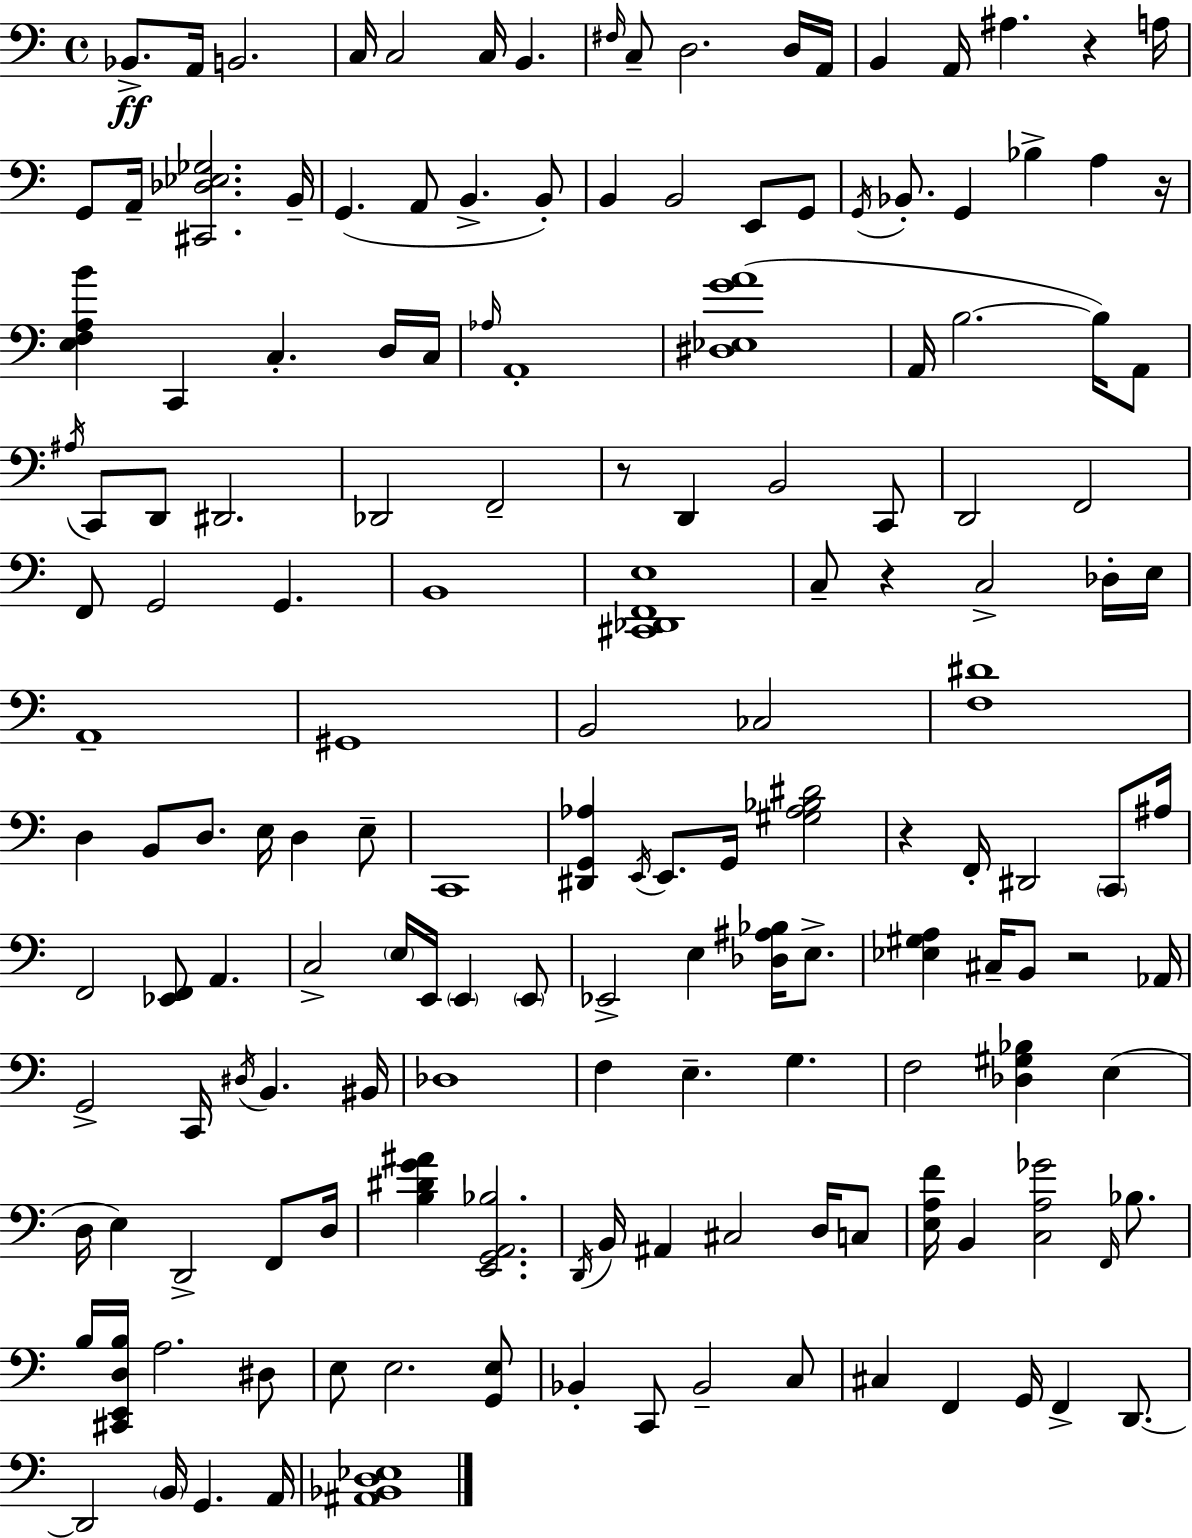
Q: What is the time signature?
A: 4/4